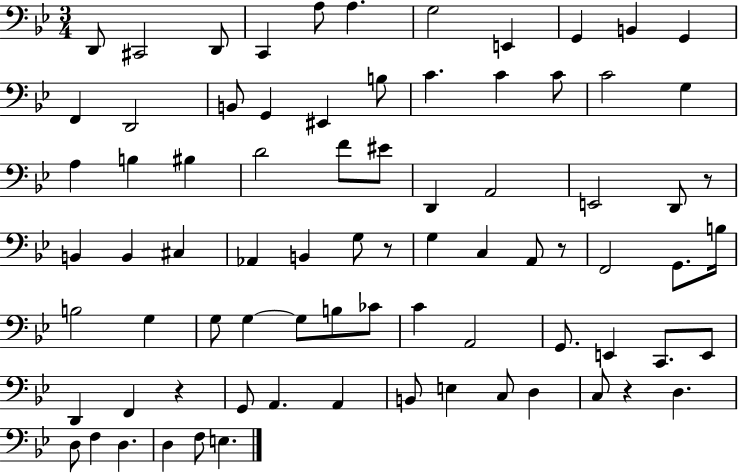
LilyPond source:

{
  \clef bass
  \numericTimeSignature
  \time 3/4
  \key bes \major
  d,8 cis,2 d,8 | c,4 a8 a4. | g2 e,4 | g,4 b,4 g,4 | \break f,4 d,2 | b,8 g,4 eis,4 b8 | c'4. c'4 c'8 | c'2 g4 | \break a4 b4 bis4 | d'2 f'8 eis'8 | d,4 a,2 | e,2 d,8 r8 | \break b,4 b,4 cis4 | aes,4 b,4 g8 r8 | g4 c4 a,8 r8 | f,2 g,8. b16 | \break b2 g4 | g8 g4~ g8 b8 ces'8 | c'4 a,2 | g,8. e,4 c,8. e,8 | \break d,4 f,4 r4 | g,8 a,4. a,4 | b,8 e4 c8 d4 | c8 r4 d4. | \break d8 f4 d4. | d4 f8 e4. | \bar "|."
}